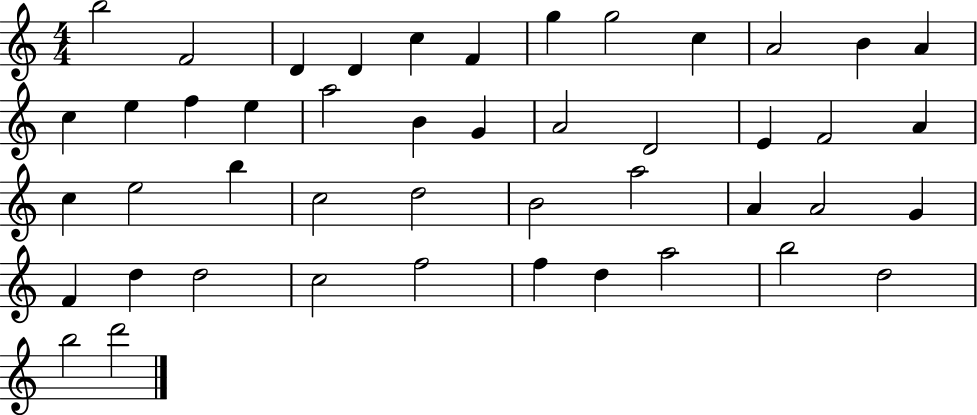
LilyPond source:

{
  \clef treble
  \numericTimeSignature
  \time 4/4
  \key c \major
  b''2 f'2 | d'4 d'4 c''4 f'4 | g''4 g''2 c''4 | a'2 b'4 a'4 | \break c''4 e''4 f''4 e''4 | a''2 b'4 g'4 | a'2 d'2 | e'4 f'2 a'4 | \break c''4 e''2 b''4 | c''2 d''2 | b'2 a''2 | a'4 a'2 g'4 | \break f'4 d''4 d''2 | c''2 f''2 | f''4 d''4 a''2 | b''2 d''2 | \break b''2 d'''2 | \bar "|."
}